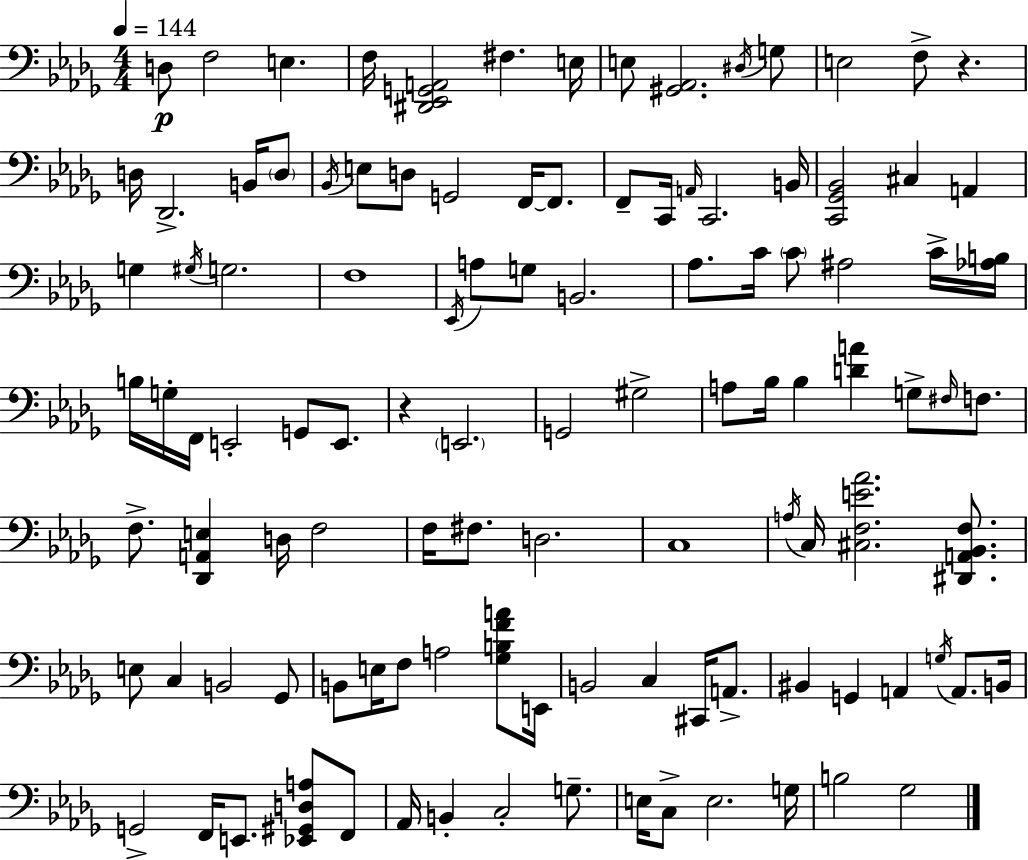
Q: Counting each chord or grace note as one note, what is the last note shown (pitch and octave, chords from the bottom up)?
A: Gb3